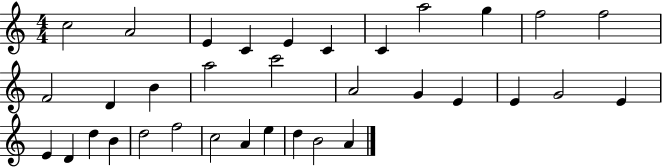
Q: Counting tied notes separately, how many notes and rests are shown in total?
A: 34